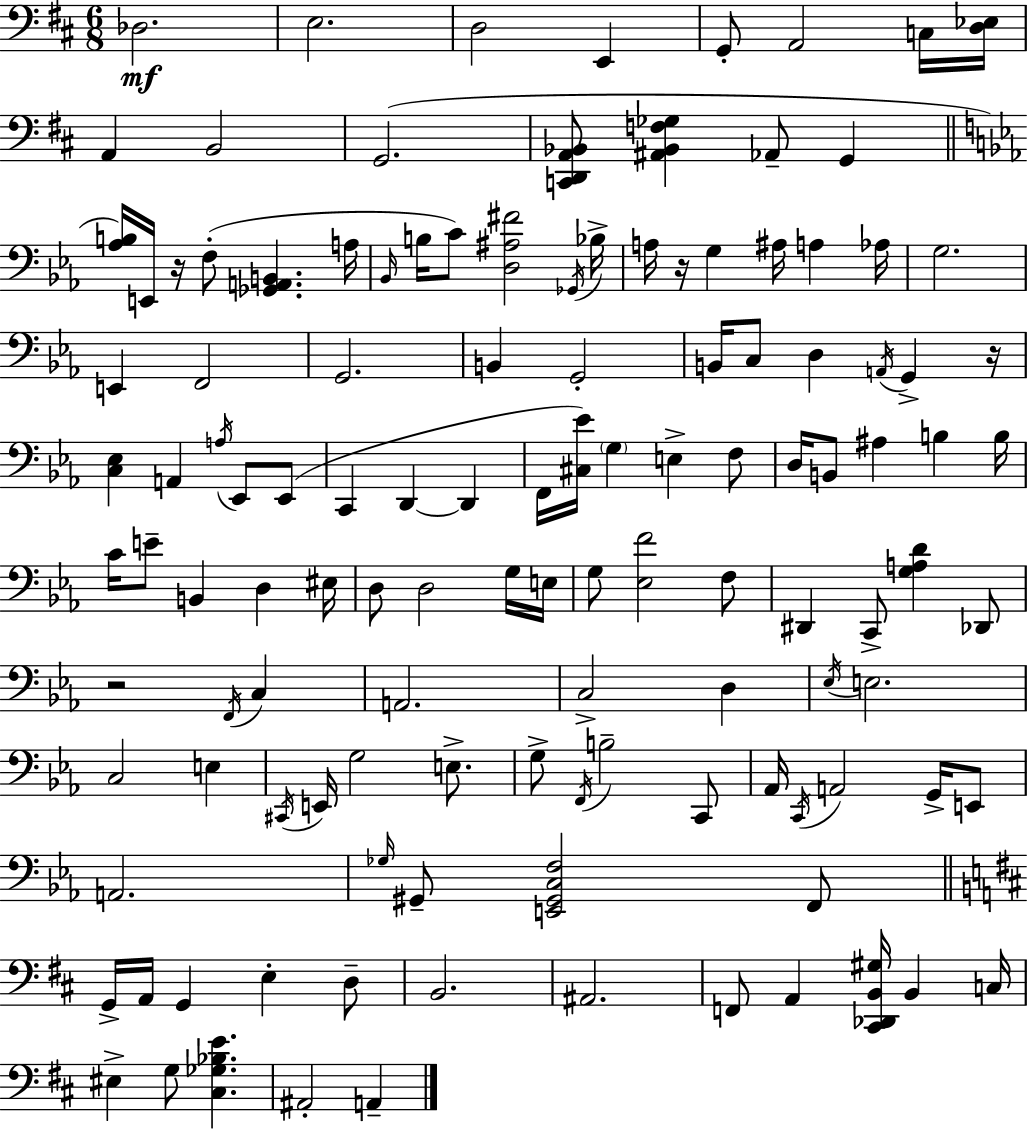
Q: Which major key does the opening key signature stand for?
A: D major